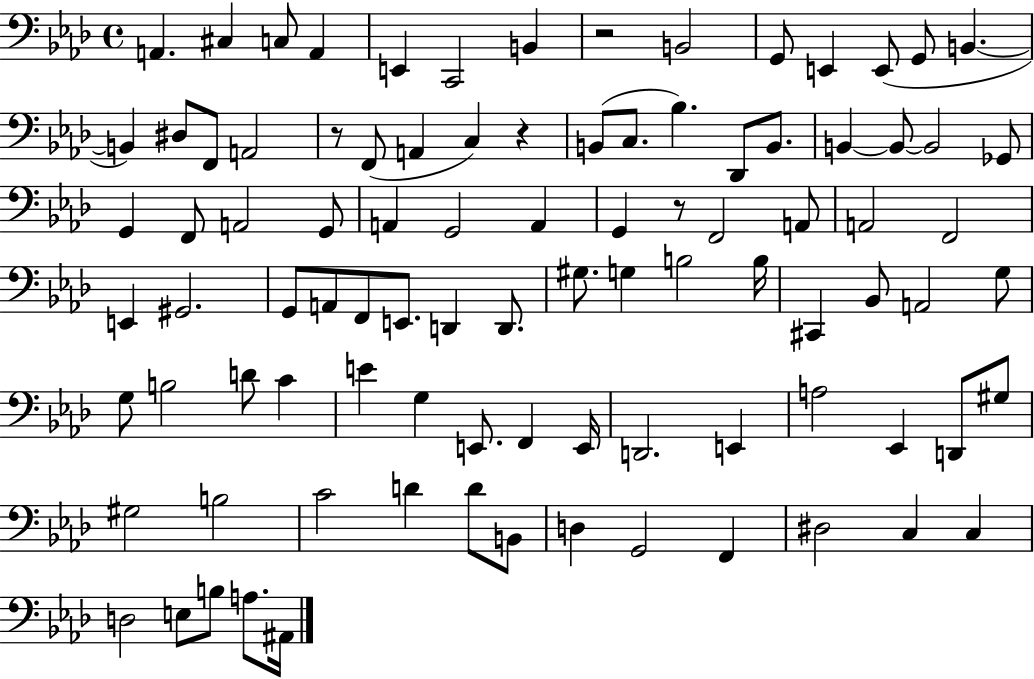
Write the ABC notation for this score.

X:1
T:
M:C
L:1/8
K:Ab clef=bass
=A,,3 ^C,2 =C, =A,,2 | =E,,2 C,,4 =B,,2 | z4 =B,,4 | G,, =E,,2 (=E,, G,, =B,,3- |
=B,,2) ^D, F,, =A,,4 | z (F,, =A,,2 C,2) z2 | (=B,, C,3/2 _B,3) D,, =B,,3/2 | =B,,2- =B,,- =B,,4 _G,, |
G,,2 F,, =A,,4 G,, | =A,,2 G,,4 =A,,2 | G,,2 z F,,4 =A,, | =A,,4 F,,4 |
=E,,2 ^G,,6 | G,, =A,, F,, =E,,3/2 =D,,2 =D,,3/2 | ^G,3/2 =G,2 =B,4 =B,/2 | ^C,,2 B,, =A,,4 G, |
G, =B,4 =D C2 | =E2 G,2 =E,,3/2 F,,2 =E,,/2 | =D,,6 =E,,2 | =A,4 E,,2 =D,, ^G, |
^G,4 =B,4 | C4 =D2 =D =B,, | =D,2 G,,4 F,,2 | ^D,4 C,2 C,2 |
=D,4 =E, =B, =A,3/2 ^A,,/2 |]